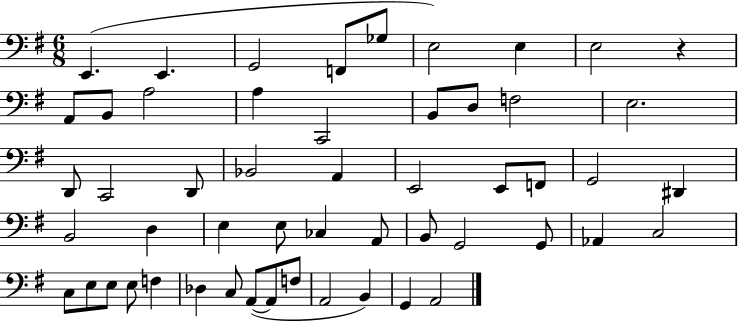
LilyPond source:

{
  \clef bass
  \numericTimeSignature
  \time 6/8
  \key g \major
  e,4.( e,4. | g,2 f,8 ges8 | e2) e4 | e2 r4 | \break a,8 b,8 a2 | a4 c,2 | b,8 d8 f2 | e2. | \break d,8 c,2 d,8 | bes,2 a,4 | e,2 e,8 f,8 | g,2 dis,4 | \break b,2 d4 | e4 e8 ces4 a,8 | b,8 g,2 g,8 | aes,4 c2 | \break c8 e8 e8 e8 f4 | des4 c8 a,8~( a,8 f8 | a,2 b,4) | g,4 a,2 | \break \bar "|."
}